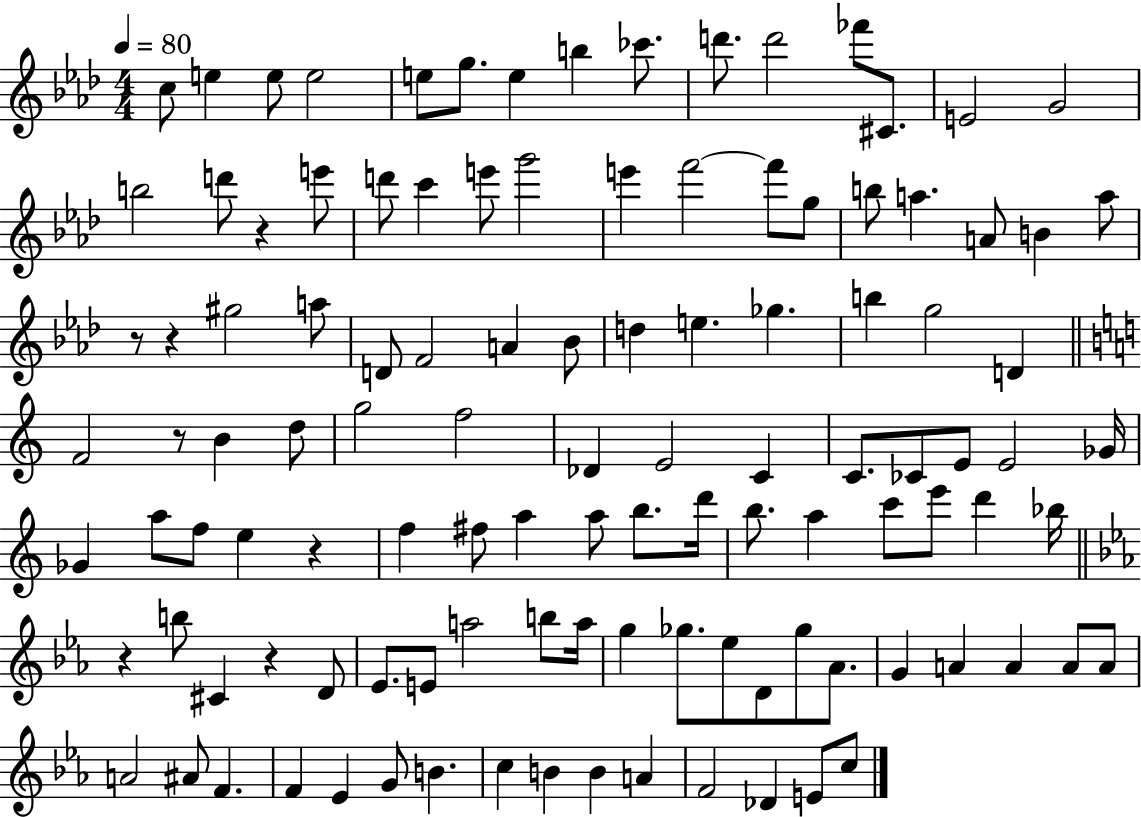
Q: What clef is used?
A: treble